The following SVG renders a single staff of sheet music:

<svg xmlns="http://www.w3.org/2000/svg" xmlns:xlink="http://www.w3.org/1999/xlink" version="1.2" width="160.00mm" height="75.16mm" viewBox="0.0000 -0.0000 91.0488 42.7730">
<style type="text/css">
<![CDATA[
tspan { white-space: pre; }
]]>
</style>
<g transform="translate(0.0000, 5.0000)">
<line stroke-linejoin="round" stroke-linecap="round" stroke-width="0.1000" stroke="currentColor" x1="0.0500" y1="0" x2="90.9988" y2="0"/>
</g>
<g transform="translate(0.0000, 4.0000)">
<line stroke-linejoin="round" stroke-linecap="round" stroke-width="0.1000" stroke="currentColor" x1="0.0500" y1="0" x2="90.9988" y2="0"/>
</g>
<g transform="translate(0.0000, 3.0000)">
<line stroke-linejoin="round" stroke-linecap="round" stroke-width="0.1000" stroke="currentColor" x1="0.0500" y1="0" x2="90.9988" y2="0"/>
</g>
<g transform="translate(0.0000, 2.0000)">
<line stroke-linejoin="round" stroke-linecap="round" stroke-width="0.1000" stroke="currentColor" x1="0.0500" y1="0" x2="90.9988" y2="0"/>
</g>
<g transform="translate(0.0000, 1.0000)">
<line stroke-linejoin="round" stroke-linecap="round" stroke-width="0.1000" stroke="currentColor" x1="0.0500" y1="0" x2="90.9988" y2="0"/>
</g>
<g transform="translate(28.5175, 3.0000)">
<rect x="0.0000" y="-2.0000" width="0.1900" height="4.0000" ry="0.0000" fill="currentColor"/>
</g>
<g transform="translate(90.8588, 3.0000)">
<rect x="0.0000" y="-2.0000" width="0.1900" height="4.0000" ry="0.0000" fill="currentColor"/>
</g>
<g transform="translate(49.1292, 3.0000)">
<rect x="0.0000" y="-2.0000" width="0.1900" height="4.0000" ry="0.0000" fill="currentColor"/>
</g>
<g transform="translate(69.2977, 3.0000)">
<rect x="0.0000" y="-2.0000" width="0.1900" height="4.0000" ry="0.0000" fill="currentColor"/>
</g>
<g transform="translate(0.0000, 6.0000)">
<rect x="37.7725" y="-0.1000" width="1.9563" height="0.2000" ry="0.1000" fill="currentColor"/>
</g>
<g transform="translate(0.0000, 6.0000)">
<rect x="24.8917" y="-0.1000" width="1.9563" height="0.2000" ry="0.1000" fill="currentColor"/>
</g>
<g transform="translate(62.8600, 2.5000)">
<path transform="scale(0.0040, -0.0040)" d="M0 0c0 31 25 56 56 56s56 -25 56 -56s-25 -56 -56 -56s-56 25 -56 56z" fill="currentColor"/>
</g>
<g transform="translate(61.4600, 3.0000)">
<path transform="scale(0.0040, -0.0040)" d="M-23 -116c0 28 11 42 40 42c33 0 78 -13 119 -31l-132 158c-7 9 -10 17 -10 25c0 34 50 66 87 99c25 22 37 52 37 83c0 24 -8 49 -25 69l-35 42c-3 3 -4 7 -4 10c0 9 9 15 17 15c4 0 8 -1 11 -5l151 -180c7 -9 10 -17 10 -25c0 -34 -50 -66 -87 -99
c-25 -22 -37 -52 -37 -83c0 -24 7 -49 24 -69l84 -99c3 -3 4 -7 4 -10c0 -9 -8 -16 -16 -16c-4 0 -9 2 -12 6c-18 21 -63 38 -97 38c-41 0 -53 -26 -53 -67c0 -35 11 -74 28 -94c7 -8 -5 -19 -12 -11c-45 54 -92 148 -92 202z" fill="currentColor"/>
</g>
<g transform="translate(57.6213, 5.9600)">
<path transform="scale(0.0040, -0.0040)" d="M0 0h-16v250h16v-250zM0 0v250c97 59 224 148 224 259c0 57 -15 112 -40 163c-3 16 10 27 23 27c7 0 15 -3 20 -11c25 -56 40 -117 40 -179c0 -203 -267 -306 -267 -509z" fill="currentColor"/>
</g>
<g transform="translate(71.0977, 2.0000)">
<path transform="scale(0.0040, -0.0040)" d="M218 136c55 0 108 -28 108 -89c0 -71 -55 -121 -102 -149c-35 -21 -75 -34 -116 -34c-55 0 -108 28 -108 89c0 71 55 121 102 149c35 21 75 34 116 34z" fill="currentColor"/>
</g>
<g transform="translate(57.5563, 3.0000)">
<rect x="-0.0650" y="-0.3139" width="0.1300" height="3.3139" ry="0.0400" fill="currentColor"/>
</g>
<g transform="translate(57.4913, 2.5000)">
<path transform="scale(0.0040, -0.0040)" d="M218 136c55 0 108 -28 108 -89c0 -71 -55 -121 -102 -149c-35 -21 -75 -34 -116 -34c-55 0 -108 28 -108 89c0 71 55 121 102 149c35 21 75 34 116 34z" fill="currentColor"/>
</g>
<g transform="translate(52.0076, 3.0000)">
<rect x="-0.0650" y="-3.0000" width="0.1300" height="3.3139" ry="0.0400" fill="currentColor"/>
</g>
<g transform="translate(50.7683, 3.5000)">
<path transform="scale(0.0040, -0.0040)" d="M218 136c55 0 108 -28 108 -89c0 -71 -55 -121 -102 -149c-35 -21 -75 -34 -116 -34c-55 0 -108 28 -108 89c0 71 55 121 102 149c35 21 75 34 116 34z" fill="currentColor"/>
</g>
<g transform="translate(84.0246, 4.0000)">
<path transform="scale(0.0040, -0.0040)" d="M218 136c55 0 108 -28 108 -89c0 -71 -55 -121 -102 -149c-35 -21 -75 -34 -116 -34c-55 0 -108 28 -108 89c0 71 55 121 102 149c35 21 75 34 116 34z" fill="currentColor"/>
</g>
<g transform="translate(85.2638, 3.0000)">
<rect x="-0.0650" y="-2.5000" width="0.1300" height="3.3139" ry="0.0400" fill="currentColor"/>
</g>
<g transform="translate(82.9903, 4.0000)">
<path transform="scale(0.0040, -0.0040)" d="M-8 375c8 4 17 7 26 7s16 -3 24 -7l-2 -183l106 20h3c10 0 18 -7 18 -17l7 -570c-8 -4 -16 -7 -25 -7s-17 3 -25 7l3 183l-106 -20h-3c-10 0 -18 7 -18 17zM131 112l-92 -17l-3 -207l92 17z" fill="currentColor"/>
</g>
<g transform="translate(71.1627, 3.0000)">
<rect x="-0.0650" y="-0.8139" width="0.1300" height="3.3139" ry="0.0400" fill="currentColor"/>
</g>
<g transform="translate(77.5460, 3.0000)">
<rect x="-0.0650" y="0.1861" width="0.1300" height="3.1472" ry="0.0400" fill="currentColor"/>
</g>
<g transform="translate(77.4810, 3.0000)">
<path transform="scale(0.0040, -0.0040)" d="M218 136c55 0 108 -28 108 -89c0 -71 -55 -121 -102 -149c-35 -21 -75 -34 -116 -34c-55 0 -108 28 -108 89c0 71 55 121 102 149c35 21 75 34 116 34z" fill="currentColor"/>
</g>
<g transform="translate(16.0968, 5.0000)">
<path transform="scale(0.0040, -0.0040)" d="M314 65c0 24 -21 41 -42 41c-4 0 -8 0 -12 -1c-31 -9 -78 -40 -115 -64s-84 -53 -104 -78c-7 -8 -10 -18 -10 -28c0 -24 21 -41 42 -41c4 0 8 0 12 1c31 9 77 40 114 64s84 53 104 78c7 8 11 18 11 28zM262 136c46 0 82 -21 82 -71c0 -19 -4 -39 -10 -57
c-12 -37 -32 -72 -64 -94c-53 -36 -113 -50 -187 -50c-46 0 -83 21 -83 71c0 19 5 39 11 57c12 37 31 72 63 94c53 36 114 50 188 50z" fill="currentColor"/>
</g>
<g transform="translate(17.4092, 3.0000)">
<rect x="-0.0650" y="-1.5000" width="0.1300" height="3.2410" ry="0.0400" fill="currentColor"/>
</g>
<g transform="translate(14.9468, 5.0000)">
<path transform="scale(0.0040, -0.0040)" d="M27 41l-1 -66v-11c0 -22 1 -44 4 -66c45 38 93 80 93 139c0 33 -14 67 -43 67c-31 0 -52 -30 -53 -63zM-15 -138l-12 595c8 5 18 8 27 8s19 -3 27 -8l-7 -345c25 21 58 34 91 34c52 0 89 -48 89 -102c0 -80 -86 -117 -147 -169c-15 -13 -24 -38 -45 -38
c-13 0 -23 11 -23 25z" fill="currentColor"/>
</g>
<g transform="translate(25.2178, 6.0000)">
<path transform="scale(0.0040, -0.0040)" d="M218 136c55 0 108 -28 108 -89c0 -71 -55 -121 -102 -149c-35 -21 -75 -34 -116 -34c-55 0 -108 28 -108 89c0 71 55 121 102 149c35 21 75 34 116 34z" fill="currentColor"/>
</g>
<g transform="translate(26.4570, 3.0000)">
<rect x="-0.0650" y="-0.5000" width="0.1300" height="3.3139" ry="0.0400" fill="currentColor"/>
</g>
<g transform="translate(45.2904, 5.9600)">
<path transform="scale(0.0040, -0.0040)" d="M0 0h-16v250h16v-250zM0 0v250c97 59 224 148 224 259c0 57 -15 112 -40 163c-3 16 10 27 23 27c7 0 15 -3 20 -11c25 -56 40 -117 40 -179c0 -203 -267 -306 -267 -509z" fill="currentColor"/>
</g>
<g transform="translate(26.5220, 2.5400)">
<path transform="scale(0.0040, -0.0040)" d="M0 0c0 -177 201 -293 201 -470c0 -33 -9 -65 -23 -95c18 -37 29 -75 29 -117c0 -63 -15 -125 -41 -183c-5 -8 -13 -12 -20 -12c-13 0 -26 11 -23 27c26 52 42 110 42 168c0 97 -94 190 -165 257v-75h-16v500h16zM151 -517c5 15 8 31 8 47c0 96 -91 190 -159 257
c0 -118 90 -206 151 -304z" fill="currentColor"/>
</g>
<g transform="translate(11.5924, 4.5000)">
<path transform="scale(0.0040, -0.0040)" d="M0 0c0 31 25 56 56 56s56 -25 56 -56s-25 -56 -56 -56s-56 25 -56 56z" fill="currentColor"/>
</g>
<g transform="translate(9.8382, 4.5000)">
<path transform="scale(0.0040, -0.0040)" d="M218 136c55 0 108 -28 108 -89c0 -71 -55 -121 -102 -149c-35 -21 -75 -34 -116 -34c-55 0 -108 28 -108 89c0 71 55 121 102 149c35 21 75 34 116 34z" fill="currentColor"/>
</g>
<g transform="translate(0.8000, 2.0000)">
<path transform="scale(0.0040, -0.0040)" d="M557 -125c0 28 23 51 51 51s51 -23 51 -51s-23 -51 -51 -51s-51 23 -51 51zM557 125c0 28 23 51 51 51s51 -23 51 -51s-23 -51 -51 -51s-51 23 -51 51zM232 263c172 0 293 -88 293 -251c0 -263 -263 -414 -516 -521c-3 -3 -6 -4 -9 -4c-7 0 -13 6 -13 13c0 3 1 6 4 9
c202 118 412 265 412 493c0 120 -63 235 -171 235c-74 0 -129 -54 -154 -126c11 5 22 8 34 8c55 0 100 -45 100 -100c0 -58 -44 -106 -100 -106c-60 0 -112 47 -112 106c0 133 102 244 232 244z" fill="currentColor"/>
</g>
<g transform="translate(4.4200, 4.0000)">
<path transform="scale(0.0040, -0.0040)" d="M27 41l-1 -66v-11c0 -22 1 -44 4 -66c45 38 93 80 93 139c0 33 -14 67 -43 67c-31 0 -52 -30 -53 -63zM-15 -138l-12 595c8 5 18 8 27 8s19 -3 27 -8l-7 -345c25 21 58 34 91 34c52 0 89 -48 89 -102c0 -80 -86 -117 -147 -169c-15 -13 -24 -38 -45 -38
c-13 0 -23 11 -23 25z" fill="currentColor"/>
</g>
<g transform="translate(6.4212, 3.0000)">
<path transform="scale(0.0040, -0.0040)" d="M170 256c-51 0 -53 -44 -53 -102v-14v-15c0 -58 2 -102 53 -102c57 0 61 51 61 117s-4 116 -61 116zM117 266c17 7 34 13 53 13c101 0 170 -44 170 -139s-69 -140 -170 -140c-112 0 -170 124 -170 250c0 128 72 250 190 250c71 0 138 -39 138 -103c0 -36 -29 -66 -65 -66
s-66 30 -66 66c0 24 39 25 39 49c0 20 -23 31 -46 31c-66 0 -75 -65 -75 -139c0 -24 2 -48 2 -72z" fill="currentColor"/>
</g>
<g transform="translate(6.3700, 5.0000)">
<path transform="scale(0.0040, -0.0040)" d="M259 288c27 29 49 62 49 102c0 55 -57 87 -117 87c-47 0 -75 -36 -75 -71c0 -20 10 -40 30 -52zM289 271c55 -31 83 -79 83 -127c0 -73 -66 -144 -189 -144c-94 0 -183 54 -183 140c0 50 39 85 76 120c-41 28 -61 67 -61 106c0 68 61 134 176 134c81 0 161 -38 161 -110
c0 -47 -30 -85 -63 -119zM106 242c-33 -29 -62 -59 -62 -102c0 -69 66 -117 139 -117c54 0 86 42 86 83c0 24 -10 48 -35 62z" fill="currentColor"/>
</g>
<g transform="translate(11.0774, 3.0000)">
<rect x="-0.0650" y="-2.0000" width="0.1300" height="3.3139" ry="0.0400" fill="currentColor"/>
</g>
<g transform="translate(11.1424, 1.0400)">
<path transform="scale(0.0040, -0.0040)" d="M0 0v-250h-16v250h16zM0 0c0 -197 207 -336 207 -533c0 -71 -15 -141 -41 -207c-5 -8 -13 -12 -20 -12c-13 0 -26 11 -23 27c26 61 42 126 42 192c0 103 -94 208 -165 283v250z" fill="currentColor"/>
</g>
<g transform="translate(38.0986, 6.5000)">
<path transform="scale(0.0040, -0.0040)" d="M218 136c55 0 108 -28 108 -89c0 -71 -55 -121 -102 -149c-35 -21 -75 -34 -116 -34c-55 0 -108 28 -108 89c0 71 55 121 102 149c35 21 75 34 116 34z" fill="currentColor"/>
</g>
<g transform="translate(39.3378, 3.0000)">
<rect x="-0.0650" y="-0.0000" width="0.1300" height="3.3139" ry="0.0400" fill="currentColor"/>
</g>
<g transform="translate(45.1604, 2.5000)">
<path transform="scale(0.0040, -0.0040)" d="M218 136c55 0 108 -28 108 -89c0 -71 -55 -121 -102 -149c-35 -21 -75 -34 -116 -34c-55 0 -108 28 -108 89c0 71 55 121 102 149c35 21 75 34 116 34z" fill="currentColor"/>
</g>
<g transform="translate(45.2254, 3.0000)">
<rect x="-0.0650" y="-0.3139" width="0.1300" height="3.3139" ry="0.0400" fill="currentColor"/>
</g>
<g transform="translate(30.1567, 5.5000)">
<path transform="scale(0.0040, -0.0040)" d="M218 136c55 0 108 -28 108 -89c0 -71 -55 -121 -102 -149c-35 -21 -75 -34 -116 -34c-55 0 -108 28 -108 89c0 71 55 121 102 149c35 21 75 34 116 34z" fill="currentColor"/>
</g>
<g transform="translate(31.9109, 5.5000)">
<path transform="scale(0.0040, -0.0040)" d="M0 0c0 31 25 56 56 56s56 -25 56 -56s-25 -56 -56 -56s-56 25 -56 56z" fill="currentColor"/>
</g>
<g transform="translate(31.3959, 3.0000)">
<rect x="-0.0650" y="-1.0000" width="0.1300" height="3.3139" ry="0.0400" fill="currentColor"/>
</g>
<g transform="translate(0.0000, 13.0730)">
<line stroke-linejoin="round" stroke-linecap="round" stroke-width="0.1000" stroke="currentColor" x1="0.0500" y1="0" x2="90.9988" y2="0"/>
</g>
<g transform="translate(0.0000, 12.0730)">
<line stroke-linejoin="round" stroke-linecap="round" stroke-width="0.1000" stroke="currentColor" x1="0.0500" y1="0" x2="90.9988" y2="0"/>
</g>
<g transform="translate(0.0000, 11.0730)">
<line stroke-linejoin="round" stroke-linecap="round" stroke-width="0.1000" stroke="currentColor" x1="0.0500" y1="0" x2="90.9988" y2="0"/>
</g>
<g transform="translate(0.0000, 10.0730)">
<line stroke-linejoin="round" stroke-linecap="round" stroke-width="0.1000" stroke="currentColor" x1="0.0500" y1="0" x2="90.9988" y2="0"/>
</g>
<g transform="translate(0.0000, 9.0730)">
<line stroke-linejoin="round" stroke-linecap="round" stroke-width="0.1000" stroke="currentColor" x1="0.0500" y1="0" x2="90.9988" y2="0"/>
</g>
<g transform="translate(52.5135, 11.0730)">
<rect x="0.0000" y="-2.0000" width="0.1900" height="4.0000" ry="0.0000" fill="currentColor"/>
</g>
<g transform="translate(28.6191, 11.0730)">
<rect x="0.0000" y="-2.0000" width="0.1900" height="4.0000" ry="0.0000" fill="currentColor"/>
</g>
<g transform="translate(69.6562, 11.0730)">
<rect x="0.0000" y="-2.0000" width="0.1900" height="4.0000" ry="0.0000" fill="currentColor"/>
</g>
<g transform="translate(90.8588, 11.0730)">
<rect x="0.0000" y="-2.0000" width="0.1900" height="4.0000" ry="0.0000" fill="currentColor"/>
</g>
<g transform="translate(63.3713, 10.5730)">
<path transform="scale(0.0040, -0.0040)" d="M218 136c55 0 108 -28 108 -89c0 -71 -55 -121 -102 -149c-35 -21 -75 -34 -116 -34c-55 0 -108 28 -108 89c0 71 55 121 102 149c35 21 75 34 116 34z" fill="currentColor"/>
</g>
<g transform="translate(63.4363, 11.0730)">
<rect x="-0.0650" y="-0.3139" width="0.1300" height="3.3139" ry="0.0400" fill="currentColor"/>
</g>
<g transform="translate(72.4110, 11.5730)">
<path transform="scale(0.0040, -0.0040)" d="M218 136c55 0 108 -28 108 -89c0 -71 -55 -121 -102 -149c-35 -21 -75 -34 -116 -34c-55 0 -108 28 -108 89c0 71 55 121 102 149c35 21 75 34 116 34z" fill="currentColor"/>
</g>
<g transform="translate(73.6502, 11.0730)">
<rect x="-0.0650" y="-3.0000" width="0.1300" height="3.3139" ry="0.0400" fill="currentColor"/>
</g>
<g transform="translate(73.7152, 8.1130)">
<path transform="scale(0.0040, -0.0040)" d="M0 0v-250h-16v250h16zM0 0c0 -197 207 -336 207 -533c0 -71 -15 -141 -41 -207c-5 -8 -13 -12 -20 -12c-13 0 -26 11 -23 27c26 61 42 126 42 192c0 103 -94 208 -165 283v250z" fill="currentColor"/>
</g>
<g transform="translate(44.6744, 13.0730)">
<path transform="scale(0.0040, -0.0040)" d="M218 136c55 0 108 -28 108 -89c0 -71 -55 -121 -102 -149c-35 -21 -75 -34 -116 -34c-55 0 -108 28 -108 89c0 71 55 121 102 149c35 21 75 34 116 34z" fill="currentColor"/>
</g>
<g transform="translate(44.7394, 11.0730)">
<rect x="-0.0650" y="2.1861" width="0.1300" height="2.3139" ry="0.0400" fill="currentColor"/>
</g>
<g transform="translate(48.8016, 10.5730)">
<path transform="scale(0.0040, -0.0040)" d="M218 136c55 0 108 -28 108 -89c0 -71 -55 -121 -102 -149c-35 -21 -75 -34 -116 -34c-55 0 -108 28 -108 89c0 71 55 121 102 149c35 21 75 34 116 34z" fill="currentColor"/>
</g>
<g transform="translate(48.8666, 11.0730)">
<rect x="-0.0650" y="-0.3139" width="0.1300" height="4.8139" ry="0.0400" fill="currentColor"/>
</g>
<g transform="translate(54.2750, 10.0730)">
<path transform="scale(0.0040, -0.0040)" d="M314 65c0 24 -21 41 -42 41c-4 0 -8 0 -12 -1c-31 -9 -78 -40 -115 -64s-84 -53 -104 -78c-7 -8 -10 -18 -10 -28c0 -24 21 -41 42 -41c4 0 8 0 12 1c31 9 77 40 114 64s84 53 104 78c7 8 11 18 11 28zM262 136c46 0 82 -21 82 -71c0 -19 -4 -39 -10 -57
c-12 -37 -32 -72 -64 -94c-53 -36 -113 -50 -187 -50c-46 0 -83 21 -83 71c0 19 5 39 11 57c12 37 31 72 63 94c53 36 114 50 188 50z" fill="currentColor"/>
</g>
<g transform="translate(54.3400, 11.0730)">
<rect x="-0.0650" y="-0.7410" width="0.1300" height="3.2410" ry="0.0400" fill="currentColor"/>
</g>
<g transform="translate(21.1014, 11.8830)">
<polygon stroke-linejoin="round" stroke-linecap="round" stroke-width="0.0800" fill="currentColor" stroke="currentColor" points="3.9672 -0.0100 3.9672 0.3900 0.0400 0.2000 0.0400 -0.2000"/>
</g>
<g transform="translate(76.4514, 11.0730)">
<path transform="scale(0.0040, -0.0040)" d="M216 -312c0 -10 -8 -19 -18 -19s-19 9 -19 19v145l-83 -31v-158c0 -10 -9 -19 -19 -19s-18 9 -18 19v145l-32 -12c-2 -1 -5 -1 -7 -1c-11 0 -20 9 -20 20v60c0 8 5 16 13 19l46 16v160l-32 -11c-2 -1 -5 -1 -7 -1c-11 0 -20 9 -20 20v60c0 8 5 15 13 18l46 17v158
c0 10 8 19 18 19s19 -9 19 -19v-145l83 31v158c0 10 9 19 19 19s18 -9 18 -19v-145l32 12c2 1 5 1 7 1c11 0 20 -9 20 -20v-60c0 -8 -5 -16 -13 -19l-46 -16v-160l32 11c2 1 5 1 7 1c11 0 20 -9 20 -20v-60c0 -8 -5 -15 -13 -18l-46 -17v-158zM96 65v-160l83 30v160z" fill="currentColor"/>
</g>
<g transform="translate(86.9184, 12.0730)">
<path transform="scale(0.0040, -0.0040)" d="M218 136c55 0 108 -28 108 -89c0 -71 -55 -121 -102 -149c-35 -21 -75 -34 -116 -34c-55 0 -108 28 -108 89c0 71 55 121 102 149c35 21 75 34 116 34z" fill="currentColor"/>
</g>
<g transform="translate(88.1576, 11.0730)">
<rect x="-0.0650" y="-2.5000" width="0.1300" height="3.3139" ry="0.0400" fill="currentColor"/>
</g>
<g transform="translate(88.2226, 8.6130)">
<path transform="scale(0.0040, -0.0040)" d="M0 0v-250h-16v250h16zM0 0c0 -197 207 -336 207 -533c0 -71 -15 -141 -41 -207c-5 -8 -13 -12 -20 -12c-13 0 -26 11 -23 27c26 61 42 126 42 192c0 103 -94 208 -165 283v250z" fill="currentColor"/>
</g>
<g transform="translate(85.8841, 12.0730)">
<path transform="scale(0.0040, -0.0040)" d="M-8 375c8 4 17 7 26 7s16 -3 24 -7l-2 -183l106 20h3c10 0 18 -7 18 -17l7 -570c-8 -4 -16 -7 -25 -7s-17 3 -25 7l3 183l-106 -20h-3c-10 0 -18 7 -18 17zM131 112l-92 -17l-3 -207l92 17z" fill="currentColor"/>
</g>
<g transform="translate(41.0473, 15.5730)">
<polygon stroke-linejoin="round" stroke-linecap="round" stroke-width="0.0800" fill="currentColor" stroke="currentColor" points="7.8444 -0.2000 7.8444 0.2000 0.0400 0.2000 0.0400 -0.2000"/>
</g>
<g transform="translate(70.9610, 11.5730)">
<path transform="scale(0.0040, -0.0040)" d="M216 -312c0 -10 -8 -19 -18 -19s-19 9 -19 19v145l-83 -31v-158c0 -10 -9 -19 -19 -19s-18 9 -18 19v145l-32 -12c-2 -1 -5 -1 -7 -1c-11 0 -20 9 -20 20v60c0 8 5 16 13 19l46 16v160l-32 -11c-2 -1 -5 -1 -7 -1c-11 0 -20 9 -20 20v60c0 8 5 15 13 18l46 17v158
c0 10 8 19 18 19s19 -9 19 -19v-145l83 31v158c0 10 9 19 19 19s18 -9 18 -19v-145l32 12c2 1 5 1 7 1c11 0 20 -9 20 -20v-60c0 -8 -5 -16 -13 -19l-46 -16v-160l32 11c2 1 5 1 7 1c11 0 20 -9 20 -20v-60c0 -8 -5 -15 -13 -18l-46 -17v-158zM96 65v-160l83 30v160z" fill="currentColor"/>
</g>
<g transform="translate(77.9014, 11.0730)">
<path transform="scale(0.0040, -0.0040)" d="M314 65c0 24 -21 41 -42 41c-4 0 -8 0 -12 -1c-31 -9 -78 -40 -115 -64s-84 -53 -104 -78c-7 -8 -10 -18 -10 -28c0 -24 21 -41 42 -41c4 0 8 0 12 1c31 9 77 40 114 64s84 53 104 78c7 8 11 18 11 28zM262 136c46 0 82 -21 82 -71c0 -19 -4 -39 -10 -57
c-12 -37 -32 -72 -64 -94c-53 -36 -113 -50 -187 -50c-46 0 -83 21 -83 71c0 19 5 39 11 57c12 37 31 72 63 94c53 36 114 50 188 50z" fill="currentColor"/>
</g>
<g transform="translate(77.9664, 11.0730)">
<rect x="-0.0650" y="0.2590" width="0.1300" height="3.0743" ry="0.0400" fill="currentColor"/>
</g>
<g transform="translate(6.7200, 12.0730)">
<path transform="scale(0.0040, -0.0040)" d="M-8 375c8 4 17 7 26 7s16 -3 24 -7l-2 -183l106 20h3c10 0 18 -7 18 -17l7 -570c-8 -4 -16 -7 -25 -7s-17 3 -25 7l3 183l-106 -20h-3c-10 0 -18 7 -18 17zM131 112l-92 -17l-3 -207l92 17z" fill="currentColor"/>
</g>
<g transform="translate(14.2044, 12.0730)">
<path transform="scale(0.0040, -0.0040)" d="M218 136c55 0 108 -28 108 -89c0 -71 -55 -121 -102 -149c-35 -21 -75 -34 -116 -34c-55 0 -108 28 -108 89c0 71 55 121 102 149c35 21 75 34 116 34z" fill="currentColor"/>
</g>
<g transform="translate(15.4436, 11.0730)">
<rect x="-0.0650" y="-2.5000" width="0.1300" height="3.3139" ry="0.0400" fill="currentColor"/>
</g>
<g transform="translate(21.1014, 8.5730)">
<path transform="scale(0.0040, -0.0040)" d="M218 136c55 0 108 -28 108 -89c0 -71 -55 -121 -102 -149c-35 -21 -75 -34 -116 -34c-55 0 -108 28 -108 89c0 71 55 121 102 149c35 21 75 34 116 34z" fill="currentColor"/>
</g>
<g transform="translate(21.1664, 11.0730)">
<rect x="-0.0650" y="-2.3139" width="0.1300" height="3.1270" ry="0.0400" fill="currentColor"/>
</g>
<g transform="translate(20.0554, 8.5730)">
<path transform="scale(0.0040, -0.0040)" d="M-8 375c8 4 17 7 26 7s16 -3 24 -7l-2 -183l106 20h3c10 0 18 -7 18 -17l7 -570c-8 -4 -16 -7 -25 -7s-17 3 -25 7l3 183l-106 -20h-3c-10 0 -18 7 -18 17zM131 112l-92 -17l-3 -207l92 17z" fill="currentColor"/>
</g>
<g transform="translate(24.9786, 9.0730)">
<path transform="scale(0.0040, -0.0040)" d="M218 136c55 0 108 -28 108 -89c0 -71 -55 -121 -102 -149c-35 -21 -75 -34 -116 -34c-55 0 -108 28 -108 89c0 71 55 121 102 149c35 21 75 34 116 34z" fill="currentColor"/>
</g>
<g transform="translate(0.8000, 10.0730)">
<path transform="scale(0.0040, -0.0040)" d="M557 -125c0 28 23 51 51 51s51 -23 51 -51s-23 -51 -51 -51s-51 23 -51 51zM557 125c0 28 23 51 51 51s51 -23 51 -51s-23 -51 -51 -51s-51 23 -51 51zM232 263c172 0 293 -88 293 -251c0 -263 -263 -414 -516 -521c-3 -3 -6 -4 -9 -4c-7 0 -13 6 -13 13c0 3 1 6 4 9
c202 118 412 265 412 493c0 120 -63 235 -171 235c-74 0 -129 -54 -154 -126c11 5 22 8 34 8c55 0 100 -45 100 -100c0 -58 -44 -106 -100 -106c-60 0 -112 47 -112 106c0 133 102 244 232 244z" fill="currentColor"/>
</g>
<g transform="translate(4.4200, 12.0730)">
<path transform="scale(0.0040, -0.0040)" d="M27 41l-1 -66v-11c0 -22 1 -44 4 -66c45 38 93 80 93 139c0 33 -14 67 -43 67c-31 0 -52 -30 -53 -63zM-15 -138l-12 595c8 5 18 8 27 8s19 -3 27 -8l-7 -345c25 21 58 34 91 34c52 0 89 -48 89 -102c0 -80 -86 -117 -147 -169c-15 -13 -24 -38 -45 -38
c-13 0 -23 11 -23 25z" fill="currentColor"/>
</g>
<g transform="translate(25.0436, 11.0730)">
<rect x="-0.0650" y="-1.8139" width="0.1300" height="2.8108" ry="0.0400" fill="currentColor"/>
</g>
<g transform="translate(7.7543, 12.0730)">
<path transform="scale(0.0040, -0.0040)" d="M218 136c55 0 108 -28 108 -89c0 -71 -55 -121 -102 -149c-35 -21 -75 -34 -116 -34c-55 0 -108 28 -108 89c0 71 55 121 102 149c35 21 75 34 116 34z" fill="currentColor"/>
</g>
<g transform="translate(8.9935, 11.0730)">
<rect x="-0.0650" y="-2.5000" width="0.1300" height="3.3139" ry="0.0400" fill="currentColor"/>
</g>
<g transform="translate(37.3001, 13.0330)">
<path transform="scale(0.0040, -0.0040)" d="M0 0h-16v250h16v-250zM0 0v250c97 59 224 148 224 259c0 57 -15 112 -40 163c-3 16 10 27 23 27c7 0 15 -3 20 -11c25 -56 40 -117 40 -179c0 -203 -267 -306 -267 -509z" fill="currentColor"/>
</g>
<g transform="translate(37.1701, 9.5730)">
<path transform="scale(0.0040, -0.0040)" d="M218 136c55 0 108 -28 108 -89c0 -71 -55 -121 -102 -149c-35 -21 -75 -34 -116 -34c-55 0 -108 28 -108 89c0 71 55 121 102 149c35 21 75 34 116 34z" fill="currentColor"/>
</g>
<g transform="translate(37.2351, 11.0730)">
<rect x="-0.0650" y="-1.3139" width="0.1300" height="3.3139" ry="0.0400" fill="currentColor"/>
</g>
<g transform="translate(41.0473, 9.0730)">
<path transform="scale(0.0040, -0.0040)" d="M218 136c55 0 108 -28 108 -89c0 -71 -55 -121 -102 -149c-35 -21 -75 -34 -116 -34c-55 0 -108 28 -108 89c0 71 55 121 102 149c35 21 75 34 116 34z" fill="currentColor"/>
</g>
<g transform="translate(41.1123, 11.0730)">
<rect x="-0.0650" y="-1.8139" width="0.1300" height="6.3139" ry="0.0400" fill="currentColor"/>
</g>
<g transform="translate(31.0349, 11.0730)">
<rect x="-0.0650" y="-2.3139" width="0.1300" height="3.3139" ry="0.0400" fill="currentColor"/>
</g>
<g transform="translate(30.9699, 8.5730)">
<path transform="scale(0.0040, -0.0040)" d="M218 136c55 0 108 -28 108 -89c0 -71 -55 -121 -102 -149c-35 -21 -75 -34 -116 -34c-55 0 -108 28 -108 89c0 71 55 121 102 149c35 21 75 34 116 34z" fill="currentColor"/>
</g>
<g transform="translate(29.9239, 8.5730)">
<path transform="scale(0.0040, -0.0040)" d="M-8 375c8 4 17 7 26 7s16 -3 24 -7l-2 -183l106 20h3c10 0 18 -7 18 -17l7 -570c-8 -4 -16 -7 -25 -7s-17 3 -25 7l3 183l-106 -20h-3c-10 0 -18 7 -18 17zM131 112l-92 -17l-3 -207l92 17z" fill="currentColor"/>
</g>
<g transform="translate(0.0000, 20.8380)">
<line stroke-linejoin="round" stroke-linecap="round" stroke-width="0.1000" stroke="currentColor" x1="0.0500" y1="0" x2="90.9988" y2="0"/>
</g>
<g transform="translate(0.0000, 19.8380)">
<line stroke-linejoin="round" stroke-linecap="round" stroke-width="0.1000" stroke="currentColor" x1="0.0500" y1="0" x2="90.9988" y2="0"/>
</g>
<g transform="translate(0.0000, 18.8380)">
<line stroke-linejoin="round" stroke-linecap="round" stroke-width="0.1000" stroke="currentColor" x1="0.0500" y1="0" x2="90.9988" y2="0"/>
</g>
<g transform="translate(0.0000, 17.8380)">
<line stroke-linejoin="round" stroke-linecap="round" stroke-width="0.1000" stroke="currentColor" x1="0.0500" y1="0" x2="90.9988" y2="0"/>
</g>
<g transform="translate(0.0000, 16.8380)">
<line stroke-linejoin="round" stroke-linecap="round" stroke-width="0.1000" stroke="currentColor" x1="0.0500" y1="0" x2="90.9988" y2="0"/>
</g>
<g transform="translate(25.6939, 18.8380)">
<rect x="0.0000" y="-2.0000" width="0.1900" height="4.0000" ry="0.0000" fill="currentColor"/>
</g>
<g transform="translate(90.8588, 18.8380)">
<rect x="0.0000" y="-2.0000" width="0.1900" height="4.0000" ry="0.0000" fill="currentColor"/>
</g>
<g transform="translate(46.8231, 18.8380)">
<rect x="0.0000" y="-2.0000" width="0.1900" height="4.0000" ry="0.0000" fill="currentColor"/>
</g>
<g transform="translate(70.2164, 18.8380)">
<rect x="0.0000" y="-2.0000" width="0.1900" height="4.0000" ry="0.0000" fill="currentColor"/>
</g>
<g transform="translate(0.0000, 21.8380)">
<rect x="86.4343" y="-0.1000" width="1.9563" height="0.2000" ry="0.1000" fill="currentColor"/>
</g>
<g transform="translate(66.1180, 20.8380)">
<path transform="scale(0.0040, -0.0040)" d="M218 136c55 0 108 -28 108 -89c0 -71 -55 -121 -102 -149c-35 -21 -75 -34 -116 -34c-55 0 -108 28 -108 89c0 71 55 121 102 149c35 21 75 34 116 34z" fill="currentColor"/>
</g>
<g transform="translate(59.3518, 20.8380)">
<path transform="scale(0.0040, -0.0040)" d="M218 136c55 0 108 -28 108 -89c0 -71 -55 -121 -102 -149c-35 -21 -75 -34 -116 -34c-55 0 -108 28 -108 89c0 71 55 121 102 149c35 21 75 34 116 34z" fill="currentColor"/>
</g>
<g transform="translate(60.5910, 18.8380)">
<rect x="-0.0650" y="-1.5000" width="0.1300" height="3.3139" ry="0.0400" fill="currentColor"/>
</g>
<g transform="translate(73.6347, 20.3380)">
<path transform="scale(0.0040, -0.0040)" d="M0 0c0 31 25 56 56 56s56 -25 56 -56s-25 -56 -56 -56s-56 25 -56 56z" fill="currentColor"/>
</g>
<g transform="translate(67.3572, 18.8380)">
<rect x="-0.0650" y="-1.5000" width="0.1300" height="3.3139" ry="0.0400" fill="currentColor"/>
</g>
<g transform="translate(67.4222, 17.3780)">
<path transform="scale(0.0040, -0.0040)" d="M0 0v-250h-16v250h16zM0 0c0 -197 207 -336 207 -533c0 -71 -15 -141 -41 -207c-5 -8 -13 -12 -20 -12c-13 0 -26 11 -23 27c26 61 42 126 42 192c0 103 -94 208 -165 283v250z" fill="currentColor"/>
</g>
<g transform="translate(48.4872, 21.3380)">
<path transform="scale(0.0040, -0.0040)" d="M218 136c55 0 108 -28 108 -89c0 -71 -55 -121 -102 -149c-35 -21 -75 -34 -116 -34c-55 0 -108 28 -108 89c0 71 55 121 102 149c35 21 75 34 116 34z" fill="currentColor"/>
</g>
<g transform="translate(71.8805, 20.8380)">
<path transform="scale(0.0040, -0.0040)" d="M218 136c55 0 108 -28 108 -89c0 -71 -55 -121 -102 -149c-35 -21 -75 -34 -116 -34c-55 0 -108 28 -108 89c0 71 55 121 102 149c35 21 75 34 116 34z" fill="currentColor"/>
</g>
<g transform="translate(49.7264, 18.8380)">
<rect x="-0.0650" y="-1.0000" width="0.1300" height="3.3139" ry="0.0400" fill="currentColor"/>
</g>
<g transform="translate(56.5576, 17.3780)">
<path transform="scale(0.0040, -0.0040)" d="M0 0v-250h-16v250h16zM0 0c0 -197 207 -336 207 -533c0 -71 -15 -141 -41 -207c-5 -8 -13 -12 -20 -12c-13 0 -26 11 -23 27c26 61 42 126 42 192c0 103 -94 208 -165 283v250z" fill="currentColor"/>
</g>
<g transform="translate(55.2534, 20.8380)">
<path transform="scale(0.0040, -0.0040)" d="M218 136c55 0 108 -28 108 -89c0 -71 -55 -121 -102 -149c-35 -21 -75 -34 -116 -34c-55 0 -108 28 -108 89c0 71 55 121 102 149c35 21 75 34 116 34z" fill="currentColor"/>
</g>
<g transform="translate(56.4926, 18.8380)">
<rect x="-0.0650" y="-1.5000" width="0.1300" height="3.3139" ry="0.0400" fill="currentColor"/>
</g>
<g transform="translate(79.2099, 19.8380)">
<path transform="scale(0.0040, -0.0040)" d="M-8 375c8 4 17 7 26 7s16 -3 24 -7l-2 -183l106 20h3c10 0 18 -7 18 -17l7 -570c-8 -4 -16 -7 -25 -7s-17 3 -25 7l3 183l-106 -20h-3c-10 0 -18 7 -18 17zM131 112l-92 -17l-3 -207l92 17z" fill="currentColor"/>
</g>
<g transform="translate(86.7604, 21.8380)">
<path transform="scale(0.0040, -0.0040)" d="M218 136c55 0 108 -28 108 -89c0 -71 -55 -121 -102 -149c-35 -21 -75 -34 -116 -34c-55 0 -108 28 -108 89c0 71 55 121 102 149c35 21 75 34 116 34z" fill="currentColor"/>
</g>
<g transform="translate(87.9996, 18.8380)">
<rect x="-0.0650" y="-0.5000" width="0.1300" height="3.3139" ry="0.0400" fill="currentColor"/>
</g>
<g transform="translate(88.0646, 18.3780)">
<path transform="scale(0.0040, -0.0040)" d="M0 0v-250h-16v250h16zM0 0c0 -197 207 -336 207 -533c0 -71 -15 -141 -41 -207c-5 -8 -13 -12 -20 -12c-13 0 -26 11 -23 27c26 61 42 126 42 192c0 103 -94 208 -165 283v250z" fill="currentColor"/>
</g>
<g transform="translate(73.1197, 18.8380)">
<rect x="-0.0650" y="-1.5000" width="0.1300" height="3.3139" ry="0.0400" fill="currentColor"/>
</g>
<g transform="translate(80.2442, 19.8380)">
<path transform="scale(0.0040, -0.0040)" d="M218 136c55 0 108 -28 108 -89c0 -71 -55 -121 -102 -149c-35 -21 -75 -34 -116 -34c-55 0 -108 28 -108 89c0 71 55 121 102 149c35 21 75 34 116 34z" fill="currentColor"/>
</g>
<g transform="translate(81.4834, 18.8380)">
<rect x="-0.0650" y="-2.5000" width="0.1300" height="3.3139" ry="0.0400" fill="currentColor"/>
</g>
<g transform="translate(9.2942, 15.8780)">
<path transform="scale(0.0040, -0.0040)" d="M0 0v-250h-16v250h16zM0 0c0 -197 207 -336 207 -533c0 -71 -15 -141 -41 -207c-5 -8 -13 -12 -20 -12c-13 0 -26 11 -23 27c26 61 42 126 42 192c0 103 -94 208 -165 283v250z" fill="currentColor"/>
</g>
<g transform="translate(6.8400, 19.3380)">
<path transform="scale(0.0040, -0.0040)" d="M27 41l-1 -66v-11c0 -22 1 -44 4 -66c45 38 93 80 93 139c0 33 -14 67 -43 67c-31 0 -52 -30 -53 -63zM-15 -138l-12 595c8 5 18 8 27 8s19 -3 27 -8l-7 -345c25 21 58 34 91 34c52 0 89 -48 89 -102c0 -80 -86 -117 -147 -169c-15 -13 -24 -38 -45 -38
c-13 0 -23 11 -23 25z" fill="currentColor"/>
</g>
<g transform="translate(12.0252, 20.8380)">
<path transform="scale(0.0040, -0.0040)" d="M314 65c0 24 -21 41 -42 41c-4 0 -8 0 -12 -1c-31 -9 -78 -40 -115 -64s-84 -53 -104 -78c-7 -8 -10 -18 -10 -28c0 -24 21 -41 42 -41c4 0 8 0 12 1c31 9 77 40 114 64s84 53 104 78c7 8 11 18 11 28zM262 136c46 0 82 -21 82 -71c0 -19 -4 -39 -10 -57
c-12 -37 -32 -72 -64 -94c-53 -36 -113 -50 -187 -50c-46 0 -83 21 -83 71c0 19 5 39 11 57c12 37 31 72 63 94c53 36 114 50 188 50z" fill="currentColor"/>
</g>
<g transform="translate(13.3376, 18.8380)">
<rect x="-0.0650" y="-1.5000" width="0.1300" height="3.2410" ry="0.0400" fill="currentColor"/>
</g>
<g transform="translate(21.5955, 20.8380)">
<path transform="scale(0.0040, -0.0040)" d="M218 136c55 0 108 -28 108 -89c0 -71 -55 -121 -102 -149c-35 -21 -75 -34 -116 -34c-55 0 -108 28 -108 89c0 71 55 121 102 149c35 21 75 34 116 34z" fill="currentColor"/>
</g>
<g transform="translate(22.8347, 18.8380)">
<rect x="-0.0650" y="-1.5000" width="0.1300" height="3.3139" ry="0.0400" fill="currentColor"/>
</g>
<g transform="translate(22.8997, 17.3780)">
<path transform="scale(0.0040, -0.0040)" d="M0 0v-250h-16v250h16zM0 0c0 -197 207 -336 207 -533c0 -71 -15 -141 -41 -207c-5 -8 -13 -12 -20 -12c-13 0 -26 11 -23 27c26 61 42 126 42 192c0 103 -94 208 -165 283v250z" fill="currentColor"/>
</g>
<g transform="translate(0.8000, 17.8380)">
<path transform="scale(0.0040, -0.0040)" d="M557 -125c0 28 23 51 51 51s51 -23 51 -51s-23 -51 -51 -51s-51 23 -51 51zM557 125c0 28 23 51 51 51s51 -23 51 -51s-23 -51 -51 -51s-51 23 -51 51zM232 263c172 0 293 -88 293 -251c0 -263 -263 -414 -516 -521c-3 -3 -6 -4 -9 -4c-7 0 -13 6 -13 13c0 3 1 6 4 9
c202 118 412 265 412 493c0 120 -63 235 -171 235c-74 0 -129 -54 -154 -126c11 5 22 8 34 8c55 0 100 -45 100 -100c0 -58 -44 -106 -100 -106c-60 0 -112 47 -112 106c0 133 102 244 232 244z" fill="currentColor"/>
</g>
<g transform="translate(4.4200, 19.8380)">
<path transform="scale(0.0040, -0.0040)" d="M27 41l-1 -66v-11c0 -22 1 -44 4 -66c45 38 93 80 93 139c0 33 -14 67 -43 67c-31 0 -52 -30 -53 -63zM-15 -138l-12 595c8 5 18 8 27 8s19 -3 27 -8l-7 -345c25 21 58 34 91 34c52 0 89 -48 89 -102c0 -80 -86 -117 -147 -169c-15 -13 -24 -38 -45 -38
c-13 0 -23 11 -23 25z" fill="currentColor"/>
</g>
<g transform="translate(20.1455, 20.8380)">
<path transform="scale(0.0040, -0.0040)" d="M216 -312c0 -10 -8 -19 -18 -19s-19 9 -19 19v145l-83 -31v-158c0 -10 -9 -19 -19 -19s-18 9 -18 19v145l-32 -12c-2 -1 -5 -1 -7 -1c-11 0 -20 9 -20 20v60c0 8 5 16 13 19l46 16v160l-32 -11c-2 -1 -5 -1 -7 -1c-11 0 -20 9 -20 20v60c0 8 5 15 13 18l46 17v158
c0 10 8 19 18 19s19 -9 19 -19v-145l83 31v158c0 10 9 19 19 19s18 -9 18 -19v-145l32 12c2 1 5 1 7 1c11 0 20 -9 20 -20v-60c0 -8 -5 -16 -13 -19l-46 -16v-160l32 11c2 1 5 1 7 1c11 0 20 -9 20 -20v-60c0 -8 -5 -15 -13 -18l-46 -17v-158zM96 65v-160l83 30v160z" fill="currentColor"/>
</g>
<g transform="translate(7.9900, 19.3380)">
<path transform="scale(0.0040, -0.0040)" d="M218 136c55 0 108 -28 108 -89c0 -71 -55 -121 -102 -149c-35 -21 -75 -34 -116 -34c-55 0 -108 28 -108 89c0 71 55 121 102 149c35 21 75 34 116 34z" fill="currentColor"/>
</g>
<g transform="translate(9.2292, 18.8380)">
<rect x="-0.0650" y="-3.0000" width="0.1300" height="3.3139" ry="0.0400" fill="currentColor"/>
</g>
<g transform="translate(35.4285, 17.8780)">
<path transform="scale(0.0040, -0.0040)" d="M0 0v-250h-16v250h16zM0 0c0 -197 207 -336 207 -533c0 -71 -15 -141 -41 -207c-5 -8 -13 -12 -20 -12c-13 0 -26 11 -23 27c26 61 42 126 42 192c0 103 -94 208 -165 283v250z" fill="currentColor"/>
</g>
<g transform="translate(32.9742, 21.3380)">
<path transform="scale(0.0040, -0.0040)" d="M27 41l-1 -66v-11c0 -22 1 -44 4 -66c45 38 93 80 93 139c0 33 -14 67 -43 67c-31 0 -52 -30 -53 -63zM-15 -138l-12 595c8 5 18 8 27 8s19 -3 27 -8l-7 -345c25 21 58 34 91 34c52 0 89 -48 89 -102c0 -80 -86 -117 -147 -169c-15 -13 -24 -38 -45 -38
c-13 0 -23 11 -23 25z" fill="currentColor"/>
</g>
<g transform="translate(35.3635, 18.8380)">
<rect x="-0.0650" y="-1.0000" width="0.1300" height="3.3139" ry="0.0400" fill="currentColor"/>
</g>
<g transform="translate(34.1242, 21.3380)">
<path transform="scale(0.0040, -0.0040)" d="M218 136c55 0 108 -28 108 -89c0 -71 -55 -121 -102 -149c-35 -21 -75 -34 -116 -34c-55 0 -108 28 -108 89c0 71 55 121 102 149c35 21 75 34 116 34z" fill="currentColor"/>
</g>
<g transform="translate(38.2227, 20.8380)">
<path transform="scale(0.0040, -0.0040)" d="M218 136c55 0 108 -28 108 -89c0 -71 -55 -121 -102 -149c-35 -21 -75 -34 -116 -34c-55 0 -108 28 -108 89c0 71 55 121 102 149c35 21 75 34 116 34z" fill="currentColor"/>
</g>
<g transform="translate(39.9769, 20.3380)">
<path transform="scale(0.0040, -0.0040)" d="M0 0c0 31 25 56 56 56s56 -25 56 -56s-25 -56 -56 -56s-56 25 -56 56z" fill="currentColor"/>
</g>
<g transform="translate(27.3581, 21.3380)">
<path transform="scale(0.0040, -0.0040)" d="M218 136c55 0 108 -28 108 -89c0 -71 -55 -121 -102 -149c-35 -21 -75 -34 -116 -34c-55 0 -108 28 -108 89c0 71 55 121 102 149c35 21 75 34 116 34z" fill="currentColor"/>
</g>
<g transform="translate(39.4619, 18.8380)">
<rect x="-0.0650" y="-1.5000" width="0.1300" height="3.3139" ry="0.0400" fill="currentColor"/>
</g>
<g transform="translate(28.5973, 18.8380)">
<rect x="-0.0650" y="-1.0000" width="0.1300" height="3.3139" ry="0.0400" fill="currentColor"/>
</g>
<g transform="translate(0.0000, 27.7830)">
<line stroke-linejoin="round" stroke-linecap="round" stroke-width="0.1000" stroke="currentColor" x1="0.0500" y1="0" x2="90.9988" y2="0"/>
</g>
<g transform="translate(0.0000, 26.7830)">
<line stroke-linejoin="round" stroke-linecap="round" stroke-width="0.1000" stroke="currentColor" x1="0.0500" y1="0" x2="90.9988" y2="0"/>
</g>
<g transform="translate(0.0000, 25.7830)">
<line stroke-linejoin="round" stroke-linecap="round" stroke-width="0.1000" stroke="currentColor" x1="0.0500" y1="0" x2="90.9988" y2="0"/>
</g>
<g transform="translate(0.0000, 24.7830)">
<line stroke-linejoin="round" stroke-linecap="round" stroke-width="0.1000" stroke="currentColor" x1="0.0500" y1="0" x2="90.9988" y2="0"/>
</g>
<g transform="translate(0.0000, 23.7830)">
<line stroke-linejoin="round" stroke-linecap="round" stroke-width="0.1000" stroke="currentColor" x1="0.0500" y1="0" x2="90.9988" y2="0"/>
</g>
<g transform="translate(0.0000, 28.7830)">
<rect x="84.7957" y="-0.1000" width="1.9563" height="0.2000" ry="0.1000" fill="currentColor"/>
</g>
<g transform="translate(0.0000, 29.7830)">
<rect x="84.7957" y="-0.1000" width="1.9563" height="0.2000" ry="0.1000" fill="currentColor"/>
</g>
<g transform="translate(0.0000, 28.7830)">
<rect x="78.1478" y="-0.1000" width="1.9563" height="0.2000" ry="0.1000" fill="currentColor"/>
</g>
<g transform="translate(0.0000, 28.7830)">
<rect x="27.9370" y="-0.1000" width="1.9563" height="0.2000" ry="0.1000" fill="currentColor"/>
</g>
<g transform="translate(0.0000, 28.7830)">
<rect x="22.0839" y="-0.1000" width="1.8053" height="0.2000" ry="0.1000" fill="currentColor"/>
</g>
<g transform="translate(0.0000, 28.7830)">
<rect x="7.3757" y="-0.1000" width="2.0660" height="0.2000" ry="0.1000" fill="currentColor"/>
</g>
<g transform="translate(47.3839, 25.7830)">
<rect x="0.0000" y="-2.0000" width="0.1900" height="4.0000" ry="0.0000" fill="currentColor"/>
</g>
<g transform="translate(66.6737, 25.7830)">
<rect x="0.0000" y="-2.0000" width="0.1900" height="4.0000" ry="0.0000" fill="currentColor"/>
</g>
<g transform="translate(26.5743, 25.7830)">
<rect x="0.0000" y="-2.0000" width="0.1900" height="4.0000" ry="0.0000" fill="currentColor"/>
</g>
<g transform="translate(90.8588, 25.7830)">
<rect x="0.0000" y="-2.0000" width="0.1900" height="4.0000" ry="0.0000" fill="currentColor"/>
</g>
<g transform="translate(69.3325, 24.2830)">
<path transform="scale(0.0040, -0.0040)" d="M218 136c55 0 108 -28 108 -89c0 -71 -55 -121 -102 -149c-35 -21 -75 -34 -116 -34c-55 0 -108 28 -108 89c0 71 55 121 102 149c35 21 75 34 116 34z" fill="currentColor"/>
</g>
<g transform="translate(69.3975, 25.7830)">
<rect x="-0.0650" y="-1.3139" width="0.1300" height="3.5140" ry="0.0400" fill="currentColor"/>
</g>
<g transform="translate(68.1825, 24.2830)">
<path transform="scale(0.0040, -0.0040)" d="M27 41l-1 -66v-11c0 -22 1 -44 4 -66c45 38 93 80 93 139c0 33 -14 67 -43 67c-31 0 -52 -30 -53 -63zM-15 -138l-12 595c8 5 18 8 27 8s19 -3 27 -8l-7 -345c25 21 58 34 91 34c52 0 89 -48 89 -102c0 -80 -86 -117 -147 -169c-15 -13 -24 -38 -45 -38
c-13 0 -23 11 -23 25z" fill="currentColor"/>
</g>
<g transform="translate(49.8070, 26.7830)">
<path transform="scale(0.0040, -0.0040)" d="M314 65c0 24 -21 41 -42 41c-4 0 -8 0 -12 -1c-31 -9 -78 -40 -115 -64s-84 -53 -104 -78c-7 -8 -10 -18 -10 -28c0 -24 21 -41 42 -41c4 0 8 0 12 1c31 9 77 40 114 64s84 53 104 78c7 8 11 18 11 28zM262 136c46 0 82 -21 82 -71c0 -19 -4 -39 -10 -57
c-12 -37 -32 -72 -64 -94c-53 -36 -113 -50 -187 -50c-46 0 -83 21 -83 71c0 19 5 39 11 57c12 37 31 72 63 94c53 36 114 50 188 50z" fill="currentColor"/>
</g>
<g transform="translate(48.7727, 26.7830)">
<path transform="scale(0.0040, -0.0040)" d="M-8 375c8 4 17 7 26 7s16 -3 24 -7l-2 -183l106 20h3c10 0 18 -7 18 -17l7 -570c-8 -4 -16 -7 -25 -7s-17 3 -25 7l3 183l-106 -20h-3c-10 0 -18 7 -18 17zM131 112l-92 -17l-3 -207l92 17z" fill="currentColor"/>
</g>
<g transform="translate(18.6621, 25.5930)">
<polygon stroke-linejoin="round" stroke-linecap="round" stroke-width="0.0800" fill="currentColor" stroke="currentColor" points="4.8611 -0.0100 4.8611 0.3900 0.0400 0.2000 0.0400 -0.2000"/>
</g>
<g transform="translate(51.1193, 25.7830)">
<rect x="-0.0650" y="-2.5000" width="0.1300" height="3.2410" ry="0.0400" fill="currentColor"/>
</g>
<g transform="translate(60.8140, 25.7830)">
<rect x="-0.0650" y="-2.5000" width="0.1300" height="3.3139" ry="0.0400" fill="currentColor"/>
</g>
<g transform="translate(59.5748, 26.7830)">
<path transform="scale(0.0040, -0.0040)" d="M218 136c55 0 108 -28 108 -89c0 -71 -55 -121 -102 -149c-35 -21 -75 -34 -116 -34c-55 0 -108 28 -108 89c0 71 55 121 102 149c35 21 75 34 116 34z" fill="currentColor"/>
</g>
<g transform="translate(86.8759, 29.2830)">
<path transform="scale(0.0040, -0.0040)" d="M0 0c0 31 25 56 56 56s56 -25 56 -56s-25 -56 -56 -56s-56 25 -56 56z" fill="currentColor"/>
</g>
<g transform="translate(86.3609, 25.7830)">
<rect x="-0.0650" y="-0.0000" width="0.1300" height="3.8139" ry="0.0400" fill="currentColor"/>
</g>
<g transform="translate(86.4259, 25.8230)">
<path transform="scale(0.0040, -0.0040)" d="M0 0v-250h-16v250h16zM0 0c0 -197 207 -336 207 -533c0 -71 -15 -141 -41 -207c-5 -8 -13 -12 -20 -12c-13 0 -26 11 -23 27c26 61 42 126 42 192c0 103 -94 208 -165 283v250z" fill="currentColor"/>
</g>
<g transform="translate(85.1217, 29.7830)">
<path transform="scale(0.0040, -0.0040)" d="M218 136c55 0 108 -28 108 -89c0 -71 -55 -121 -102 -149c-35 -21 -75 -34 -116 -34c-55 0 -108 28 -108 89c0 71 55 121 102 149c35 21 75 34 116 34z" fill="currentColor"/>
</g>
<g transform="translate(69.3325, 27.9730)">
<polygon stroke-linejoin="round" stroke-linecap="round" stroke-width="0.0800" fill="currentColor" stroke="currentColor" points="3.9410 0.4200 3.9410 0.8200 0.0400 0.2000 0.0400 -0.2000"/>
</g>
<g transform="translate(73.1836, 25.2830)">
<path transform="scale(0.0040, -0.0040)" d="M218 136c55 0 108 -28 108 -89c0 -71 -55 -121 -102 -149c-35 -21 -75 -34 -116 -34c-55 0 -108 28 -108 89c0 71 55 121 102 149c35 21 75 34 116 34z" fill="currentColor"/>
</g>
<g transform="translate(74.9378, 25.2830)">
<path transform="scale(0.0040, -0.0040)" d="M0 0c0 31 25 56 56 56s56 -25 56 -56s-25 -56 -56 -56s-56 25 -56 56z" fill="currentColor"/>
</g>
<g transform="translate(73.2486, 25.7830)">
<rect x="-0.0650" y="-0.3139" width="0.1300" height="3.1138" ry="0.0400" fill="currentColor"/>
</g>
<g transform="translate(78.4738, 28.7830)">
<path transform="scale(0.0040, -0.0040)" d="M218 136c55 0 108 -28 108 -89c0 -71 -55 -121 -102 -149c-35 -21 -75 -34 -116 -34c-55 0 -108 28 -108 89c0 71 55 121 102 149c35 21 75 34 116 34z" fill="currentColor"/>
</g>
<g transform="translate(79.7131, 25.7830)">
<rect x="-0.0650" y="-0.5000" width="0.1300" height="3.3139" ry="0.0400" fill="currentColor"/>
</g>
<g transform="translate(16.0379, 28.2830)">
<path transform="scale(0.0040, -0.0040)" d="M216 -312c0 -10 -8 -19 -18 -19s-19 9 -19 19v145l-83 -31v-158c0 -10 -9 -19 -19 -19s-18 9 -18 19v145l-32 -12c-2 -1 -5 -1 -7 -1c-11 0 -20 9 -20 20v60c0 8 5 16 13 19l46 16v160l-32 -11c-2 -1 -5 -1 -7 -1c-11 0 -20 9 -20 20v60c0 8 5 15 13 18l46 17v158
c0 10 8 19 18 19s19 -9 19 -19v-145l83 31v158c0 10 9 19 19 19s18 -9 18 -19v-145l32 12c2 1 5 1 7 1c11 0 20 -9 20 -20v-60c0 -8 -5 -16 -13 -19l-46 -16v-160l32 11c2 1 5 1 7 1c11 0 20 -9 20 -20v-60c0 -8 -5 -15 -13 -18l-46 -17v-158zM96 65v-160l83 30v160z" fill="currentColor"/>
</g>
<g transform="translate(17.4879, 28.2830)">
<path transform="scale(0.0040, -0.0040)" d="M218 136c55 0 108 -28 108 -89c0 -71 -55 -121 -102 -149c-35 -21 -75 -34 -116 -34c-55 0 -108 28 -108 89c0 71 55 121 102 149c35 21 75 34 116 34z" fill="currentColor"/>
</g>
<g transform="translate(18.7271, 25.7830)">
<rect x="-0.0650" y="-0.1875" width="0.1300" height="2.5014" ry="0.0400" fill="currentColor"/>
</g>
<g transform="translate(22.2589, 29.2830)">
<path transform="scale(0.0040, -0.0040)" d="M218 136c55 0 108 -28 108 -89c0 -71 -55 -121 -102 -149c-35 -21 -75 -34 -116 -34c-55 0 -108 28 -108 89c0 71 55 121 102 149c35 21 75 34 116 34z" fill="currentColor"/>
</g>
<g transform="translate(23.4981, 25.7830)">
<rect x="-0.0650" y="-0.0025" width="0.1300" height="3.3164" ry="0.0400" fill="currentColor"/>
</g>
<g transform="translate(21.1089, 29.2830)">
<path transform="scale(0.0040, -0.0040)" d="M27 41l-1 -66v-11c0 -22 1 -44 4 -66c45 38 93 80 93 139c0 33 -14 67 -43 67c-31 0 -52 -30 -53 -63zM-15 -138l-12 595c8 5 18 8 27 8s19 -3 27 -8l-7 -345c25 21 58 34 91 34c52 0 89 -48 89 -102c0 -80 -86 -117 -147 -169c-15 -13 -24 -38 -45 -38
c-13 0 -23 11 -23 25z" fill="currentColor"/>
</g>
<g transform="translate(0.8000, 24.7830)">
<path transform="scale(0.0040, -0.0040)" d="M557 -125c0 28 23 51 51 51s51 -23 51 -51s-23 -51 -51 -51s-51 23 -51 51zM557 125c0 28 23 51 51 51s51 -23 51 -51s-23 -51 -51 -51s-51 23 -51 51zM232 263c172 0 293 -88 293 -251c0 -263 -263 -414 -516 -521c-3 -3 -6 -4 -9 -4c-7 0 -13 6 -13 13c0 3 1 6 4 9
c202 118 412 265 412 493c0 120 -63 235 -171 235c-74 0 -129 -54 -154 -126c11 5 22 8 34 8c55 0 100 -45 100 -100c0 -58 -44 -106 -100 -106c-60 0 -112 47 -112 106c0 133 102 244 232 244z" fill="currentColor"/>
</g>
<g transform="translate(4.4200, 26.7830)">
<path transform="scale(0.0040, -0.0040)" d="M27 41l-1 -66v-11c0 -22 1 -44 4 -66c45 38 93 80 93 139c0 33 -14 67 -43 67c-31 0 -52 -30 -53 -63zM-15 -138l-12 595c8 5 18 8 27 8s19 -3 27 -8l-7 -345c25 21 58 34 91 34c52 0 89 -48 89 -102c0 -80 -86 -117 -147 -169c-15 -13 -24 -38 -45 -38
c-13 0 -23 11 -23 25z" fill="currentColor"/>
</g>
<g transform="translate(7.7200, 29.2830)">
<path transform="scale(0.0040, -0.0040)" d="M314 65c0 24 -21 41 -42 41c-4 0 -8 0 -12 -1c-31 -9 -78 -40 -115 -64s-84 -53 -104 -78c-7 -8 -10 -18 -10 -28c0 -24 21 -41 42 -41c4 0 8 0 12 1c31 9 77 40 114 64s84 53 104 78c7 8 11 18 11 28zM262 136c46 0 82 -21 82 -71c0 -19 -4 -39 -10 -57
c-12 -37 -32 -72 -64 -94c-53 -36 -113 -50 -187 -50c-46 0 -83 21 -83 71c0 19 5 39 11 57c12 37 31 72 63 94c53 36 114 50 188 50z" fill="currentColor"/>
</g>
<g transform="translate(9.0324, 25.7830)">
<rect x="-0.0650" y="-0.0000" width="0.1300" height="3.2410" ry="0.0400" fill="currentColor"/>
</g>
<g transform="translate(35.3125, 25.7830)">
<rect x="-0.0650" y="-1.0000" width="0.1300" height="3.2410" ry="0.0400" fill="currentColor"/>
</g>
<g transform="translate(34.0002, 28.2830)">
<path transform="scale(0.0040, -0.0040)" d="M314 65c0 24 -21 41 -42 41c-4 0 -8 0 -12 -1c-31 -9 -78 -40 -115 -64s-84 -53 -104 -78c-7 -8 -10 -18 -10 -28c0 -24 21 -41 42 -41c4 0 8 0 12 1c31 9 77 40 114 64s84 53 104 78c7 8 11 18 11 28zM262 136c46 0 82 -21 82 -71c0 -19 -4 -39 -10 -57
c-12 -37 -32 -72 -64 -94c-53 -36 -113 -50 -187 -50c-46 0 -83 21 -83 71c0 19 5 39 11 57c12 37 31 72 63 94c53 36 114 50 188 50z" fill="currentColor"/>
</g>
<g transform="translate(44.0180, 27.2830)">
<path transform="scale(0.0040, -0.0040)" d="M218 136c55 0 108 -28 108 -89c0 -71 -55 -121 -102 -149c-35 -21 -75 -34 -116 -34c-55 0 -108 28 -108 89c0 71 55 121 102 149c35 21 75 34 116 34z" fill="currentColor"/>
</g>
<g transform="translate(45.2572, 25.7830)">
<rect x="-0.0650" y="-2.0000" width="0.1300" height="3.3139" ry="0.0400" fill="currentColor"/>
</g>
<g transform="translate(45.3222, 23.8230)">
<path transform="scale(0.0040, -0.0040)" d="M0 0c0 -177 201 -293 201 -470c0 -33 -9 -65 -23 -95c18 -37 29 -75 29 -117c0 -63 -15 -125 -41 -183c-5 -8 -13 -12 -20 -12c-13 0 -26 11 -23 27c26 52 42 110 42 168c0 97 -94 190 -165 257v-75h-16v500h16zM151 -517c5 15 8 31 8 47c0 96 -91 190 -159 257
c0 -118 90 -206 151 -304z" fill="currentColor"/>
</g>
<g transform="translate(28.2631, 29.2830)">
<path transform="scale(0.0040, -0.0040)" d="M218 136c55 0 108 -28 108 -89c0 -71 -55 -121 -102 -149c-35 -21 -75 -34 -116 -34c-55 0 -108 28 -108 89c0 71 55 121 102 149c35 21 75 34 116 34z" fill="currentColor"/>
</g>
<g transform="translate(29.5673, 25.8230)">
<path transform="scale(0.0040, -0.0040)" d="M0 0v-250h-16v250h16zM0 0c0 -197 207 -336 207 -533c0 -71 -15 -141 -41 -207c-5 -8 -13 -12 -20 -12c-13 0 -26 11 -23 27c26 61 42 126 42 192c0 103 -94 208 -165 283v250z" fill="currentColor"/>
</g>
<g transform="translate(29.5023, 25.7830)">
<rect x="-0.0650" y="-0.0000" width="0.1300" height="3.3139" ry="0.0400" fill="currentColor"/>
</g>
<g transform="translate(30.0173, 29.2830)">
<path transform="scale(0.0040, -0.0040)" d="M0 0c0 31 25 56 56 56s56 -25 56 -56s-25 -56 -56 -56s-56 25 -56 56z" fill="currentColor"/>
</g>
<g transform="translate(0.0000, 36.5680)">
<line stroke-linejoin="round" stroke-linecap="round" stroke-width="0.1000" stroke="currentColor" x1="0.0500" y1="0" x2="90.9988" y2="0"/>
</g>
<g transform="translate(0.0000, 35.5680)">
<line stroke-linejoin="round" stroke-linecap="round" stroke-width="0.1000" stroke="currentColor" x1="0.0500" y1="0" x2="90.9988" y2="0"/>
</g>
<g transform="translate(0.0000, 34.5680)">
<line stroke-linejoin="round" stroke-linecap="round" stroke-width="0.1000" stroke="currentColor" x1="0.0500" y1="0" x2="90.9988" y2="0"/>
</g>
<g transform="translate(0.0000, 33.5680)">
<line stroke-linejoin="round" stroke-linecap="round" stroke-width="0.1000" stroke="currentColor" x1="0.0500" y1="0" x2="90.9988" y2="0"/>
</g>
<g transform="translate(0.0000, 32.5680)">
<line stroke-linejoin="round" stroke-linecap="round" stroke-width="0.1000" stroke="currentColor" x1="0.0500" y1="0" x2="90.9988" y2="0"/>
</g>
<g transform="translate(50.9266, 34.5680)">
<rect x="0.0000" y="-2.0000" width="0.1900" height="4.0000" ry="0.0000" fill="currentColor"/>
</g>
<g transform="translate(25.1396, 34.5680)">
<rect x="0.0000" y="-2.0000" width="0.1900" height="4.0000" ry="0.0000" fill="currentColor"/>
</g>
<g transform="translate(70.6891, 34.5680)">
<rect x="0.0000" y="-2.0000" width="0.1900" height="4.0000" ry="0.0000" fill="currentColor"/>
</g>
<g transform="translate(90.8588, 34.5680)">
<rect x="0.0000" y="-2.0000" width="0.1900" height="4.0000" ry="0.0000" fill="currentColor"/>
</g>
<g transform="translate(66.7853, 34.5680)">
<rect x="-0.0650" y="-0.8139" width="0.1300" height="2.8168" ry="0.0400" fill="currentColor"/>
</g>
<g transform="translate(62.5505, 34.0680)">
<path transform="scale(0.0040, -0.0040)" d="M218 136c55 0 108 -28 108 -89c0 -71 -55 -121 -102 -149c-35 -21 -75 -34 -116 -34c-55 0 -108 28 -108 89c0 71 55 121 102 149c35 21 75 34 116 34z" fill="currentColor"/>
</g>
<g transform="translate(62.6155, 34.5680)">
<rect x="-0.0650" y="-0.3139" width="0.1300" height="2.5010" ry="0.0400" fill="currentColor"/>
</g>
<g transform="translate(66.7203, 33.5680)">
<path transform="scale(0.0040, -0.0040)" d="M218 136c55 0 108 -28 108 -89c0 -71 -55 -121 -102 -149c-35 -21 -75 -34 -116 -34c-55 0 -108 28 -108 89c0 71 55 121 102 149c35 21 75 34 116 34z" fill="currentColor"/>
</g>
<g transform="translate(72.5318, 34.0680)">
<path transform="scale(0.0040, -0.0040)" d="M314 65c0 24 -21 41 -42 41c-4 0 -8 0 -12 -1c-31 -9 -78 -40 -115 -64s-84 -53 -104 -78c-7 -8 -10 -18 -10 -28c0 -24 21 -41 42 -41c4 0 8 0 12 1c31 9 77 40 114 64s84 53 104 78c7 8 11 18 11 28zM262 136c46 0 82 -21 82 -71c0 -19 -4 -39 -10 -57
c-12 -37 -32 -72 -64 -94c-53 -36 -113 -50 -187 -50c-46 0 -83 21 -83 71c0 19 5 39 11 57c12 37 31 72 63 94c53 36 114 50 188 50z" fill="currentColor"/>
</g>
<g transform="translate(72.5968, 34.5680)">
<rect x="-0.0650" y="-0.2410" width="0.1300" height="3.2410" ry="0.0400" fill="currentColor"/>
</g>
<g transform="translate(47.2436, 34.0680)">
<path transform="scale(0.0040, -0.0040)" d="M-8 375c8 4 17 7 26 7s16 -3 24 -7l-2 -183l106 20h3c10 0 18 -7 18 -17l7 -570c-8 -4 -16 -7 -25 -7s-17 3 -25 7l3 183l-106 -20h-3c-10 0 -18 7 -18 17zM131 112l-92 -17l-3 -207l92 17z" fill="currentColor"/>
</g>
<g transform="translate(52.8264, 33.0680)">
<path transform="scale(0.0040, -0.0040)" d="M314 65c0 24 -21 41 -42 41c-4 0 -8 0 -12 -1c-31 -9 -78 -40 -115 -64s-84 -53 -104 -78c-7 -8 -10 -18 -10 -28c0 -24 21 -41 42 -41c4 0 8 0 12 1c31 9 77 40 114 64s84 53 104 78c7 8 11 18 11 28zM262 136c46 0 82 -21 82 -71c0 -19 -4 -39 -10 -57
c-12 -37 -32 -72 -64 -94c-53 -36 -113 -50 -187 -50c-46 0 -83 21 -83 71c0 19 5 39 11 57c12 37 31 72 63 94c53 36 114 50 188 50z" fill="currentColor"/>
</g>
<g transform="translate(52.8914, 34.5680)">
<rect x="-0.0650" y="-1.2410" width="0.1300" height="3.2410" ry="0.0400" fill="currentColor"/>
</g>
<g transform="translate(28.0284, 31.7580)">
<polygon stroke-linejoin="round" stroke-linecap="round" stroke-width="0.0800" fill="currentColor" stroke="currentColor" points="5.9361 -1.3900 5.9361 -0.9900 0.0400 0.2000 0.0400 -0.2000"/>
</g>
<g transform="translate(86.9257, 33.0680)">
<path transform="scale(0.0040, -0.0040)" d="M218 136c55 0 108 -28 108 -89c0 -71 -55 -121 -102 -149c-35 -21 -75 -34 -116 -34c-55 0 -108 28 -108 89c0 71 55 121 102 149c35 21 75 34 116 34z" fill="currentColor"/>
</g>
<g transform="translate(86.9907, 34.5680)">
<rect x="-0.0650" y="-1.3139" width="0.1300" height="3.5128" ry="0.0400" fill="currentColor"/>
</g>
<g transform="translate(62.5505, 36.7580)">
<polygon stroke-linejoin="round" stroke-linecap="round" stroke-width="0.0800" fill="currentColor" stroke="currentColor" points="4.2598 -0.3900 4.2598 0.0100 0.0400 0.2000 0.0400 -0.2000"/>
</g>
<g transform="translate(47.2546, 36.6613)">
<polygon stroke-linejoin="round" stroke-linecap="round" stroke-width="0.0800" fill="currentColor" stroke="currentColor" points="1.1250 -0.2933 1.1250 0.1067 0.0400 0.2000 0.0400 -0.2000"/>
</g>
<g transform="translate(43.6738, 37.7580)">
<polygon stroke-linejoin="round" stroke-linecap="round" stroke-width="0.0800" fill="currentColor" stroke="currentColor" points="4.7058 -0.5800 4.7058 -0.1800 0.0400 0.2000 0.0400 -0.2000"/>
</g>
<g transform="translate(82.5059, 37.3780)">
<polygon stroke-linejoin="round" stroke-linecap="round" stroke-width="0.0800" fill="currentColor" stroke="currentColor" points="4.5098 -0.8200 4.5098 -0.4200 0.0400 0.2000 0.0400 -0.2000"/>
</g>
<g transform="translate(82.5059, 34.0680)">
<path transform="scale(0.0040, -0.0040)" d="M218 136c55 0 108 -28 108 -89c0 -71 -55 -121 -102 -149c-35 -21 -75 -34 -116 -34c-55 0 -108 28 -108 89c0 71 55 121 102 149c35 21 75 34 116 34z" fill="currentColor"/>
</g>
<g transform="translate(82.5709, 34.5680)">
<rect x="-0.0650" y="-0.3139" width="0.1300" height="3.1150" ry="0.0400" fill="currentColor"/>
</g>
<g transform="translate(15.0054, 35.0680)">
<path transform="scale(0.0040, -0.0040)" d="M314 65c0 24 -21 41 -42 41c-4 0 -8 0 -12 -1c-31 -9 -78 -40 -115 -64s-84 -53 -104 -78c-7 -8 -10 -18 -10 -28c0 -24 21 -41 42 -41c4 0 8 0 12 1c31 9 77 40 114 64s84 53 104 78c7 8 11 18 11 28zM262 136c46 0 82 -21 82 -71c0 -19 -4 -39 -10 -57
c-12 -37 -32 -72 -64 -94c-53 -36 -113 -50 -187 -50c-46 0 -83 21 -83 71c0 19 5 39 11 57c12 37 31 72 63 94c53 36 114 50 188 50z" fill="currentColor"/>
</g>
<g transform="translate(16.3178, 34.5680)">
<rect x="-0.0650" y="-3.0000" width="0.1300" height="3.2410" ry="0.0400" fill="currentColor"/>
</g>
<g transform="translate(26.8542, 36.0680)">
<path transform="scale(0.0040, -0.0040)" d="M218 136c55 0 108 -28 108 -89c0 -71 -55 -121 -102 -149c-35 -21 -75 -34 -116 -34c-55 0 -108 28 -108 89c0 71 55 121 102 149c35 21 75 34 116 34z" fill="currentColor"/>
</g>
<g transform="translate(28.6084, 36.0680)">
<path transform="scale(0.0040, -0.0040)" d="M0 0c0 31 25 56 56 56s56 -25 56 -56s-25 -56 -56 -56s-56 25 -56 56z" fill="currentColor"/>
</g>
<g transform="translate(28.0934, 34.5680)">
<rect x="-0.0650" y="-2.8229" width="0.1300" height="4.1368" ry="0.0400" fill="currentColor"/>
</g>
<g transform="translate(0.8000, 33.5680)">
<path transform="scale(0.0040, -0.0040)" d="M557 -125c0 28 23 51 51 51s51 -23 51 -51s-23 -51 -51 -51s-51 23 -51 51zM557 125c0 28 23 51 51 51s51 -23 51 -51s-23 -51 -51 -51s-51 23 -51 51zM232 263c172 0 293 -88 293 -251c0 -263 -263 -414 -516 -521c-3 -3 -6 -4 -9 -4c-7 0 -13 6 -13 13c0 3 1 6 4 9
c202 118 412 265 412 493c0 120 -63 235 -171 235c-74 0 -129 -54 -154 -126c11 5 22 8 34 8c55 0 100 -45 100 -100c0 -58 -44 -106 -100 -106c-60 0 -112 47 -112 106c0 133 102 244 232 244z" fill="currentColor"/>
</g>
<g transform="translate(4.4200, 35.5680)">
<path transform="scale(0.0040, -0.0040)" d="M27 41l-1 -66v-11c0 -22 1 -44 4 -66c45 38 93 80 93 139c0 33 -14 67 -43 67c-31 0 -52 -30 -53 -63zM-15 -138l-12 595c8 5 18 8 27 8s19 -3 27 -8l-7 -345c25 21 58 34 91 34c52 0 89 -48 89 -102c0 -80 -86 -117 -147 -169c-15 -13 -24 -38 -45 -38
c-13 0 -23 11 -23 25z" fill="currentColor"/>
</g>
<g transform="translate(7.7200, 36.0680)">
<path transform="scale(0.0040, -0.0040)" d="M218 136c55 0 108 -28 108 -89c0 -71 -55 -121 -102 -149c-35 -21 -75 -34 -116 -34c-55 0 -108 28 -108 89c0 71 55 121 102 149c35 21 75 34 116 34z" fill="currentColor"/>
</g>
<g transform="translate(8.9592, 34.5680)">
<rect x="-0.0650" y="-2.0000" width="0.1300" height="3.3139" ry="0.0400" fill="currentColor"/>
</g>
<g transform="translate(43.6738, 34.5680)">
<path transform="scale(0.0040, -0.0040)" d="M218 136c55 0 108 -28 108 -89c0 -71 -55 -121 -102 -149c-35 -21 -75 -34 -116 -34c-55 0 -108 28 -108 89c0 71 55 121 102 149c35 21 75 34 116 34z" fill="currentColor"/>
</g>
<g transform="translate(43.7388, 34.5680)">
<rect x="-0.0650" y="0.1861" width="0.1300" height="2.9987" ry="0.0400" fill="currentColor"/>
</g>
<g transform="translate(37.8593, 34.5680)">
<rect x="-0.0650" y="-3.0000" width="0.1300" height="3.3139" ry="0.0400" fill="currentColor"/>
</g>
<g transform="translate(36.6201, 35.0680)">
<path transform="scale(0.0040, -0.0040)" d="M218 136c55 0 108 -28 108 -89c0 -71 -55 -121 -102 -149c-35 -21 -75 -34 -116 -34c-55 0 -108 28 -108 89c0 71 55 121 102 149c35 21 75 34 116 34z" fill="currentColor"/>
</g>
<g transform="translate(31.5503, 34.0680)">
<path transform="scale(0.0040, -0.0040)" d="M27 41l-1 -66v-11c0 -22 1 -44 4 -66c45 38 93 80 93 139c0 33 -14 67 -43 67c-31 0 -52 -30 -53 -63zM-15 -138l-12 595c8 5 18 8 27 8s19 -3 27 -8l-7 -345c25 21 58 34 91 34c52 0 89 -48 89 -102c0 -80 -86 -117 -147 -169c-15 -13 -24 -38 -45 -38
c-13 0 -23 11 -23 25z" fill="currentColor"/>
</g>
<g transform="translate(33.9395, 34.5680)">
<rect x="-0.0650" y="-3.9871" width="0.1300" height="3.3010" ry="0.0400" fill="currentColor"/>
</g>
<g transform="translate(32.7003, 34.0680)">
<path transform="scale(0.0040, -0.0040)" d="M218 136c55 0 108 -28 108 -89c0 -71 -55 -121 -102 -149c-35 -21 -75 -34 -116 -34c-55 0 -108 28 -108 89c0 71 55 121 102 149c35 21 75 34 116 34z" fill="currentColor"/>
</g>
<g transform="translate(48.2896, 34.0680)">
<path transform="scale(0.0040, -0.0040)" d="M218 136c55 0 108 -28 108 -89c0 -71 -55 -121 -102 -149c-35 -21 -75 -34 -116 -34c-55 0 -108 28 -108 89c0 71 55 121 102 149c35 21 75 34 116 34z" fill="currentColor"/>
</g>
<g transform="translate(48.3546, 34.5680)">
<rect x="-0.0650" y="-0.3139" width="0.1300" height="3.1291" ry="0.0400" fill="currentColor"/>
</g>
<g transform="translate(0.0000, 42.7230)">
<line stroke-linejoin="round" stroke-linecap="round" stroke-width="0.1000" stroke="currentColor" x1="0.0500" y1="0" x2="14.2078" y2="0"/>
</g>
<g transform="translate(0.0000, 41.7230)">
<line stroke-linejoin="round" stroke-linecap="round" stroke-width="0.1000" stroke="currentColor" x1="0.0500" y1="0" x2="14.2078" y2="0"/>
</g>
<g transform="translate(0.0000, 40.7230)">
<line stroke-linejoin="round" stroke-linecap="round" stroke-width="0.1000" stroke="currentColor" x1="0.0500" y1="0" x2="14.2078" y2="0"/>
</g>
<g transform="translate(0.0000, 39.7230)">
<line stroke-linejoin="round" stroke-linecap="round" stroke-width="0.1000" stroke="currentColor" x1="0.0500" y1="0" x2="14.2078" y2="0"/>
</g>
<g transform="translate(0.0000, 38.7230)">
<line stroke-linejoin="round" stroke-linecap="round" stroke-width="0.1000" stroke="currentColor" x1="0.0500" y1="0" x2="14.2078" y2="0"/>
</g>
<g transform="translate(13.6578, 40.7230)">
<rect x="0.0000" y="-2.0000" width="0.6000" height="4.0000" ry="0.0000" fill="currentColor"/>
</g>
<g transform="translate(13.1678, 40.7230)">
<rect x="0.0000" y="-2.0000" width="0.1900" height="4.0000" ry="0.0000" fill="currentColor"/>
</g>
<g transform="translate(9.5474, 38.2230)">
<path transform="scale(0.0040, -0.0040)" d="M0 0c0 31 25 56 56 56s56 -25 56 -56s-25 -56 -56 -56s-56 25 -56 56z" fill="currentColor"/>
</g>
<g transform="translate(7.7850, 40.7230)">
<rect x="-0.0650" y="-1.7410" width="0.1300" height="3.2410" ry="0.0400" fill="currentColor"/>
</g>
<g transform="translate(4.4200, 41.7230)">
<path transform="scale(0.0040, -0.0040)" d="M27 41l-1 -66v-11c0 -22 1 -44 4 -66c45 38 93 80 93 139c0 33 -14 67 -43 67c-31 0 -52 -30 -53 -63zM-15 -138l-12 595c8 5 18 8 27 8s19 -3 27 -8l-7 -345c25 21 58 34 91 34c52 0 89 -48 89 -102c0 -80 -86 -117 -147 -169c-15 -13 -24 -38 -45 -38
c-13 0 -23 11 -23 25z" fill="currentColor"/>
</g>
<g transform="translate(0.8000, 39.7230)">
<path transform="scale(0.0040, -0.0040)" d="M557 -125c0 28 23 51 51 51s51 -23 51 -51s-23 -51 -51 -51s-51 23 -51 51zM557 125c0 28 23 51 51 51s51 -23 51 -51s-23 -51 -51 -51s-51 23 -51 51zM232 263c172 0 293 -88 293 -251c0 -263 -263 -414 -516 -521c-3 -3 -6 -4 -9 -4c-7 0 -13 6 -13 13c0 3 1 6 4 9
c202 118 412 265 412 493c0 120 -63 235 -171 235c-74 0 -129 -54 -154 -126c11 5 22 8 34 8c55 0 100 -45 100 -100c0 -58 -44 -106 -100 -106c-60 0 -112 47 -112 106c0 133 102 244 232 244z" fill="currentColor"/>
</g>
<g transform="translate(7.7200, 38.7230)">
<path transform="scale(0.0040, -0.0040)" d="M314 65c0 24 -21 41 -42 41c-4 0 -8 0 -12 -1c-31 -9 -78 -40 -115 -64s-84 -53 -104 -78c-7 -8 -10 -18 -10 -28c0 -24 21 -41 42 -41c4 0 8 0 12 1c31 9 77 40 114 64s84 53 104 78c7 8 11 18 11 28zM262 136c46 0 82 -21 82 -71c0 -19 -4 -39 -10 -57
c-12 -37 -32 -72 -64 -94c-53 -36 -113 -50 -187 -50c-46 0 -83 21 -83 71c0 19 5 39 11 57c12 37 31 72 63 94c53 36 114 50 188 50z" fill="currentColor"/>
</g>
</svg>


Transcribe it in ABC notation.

X:1
T:
M:6/8
L:1/8
K:F clef=bass
A,,3/2 _G,,4 E,,/2 | F,,3 D,,2 E, | C,2 E, z3 | F,2 D,2 =B,,2 |
=B,,2 =B,,2 =B, A, | =B,2 G, A, G,, E, | F,4 E,2 | ^C, ^D,4 =B,, |
_C, G,,4 ^G,, | F,,2 _F,, G,,3 | F,,2 G,, G,,2 G,, | G,,3 =B,,2 E,, |
D,,4 ^F,, _D,, | D,,3/2 F,,4 A,,/2 | =B,,4 =B,,2 | _G, E,3/2 E,,2 C,,3/2 |
A,,2 C,4 | A,,3/2 _E, C,2 D, =E,/2 | G,4 E, F, | E,4 E, G, |
A,6 |]